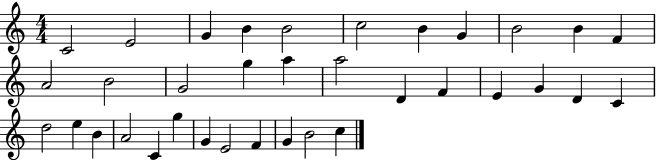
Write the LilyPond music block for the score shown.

{
  \clef treble
  \numericTimeSignature
  \time 4/4
  \key c \major
  c'2 e'2 | g'4 b'4 b'2 | c''2 b'4 g'4 | b'2 b'4 f'4 | \break a'2 b'2 | g'2 g''4 a''4 | a''2 d'4 f'4 | e'4 g'4 d'4 c'4 | \break d''2 e''4 b'4 | a'2 c'4 g''4 | g'4 e'2 f'4 | g'4 b'2 c''4 | \break \bar "|."
}